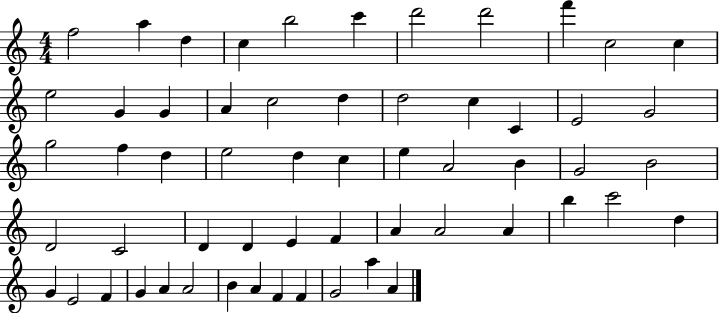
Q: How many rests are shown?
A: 0